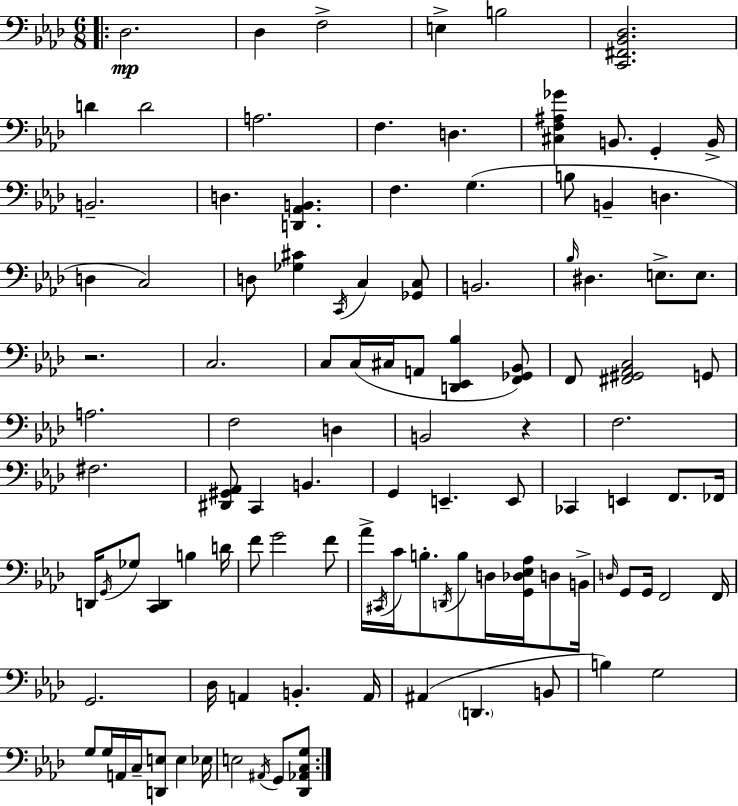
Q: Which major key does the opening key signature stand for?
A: Ab major